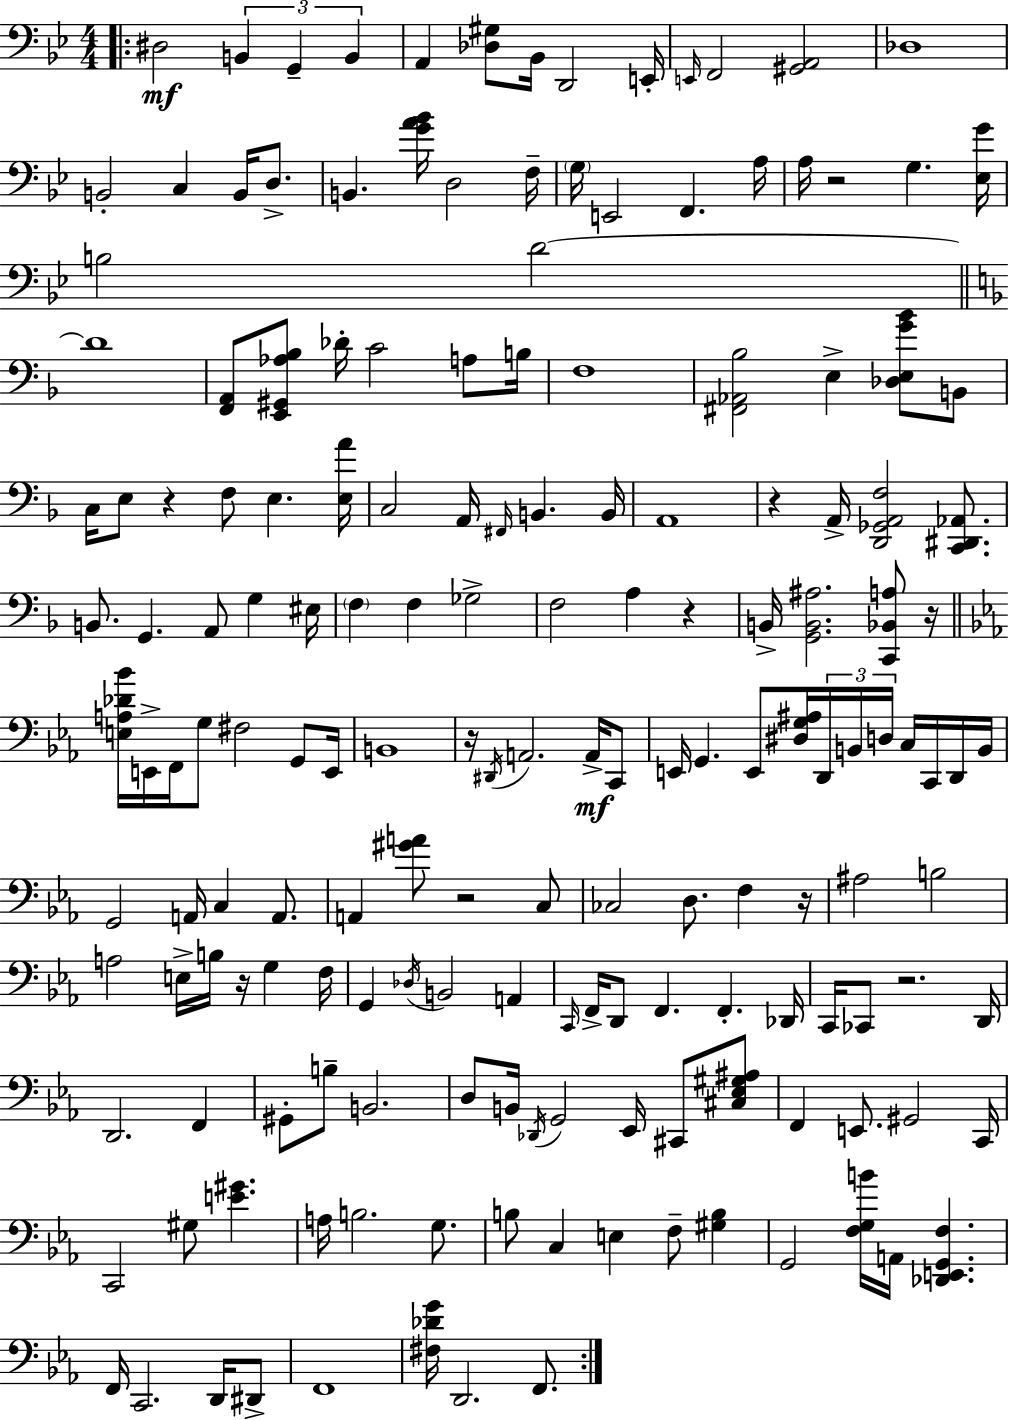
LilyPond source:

{
  \clef bass
  \numericTimeSignature
  \time 4/4
  \key g \minor
  \repeat volta 2 { \bar ".|:" dis2\mf \tuplet 3/2 { b,4 g,4-- b,4 } | a,4 <des gis>8 bes,16 d,2 e,16-. | \grace { e,16 } f,2 <gis, a,>2 | des1 | \break b,2-. c4 b,16 d8.-> | b,4. <g' a' bes'>16 d2 f16-- | \parenthesize g16 e,2 f,4. a16 | a16 r2 g4. <ees g'>16 | \break b2 d'2~ | \bar "||" \break \key d \minor d'1 | <f, a,>8 <e, gis, aes bes>8 des'16-. c'2 a8 b16 | f1 | <fis, aes, bes>2 e4-> <des e g' bes'>8 b,8 | \break c16 e8 r4 f8 e4. <e a'>16 | c2 a,16 \grace { fis,16 } b,4. b,16 | a,1 | r4 a,16-> <d, ges, a, f>2 <c, dis, aes,>8. | \break b,8. g,4. a,8 g4 eis16 | \parenthesize f4 f4 ges2-> | f2 a4 r4 | b,16-> <g, b, ais>2. <c, bes, a>8 r16 | \break \bar "||" \break \key ees \major <e a des' bes'>16 e,16-> f,16 g8 fis2 g,8 e,16 | b,1 | r16 \acciaccatura { dis,16 } a,2. a,16->\mf c,8 | e,16 g,4. e,8 <dis g ais>16 \tuplet 3/2 { d,16 b,16 d16 } c16 c,16 d,16 b,16 | \break g,2 a,16 c4 a,8. | a,4 <gis' a'>8 r2 c8 | ces2 d8. f4 r16 | ais2 b2 | \break a2 e16-> b16 r16 g4 f16 | g,4 \acciaccatura { des16 } b,2 a,4 | \grace { c,16 } f,16-> d,8 f,4. f,4.-. des,16 | c,16 ces,8 r2. d,16 | \break d,2. f,4 | gis,8-. b8-- b,2. | d8 b,16 \acciaccatura { des,16 } g,2 ees,16 cis,8 <cis ees gis ais>8 | f,4 e,8. gis,2 c,16 | \break c,2 gis8 <e' gis'>4. | a16 b2. g8. | b8 c4 e4 f8-- <gis b>4 | g,2 <f g b'>16 a,16 <des, e, g, f>4. | \break f,16 c,2. d,16 dis,8-> | f,1 | <fis des' g'>16 d,2. f,8. | }
}